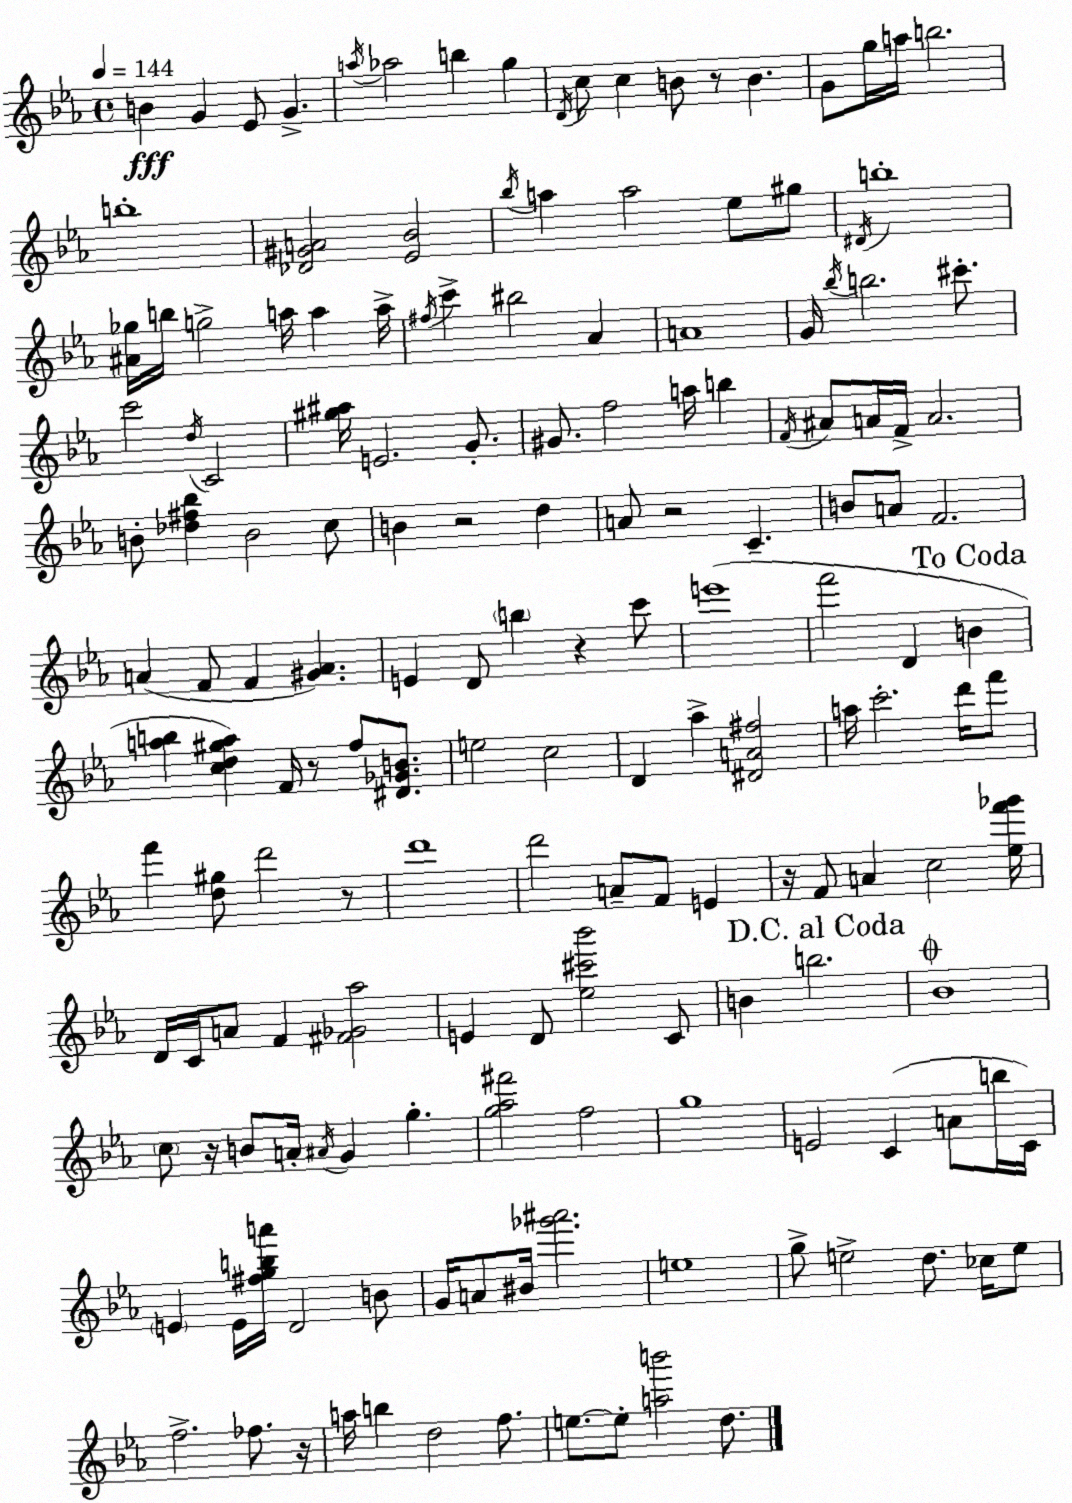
X:1
T:
M:C
L:1/8
Q:1/4=144
K:Eb
!fff!=B2 G2 E !accent!G3 | {/=a/2} _a4 =b2 g2 | {/D/2} c c2 =B z =B3 | G g/2 =a/2 =b6 |
.=b8 | [_D^G=A]4 [EB]4 | {/b/2} =a2 =a4 e ^g | {/^D/2} .=b8 |
[^A_g]/2 =b/2 !accent!=g4 =a/2 =a2 !accent!=a/2 | {/^f/2} !accent!c'2 ^b4 A2 | =A8 | G/2 {/b/2} =b6 .^c'3/2 |
c'4 {/d/2} C4 | [^g^a]/2 =E6 .=G3/2 | ^G3/2 f4 =a/2 =b2 | {/F/2} ^A =A/2 !accent!F/2 =A6 |
.=B [_d^f_b]2 =B4 c | =B2 z4 d2 | =A z4 !tenuto!C3 | =B =A F6 |
(=A2 F F2 [^G=A]3) | =E2 D =b2 z2 c' | (=e'8 | f'4 D2 =B2 "^To Coda"|
[=a=b]2 [cd^g=a]2) F/2 z f [^D_G=B]3/2 | =e4 c4 | D2 !accent!a2 [^D=A^f]4 | =a/2 .c'6 d'/2 f' |
f'2 [d^g] d'4 z | d'8 | d'4 !tenuto!=A F =E2 | z/2 F =A2 c4 [ef'_g']/2 |
D/2 C/2 =A F2 [^F_G_a]4 | =E2 D [_e^c'b']4 =C | =B2 =b6 "^D.C. al Coda"| !coda!B8 |
c z/2 =B .=A/2 {/^A/2} G2 .g3 | [ga^f']4 =f4 | g8 | =E4 (C2 =A =b/2 C/2) |
=E2 =E/2 [^fg=b=a']/2 D4 =B | G/2 =A ^B/2 [_g'^a']6 | =e8 | !accent!g !accent!=e4 d3/2 _c/2 =e |
!accent!f6 _f3/2 z/2 | =a/2 =b2 d4 f3/2 | =e3/2- .=e [=a=b']4 d3/2 |]